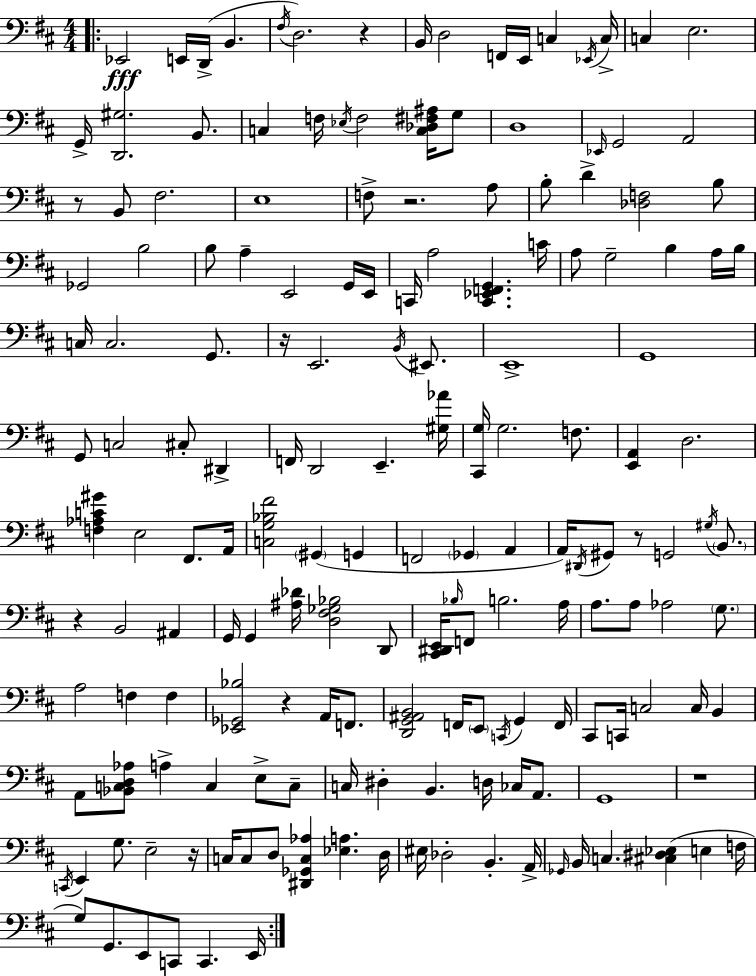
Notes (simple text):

Eb2/h E2/s D2/s B2/q. {F#3/s} D3/h. R/q B2/s D3/h F2/s E2/s C3/q {Eb2/s} C3/s C3/q E3/h. G2/s [D2,G#3]/h. B2/e. C3/q F3/s {Eb3/s} F3/h [C3,Db3,F#3,A#3]/s G3/e D3/w {Eb2/s} G2/h A2/h R/e B2/e F#3/h. E3/w F3/e R/h. A3/e B3/e D4/q [Db3,F3]/h B3/e Gb2/h B3/h B3/e A3/q E2/h G2/s E2/s C2/s A3/h [C2,Eb2,F2,G2]/q. C4/s A3/e G3/h B3/q A3/s B3/s C3/s C3/h. G2/e. R/s E2/h. {B2/s} E#2/e. E2/w G2/w G2/e C3/h C#3/e D#2/q F2/s D2/h E2/q. [G#3,Ab4]/s [C#2,G3]/s G3/h. F3/e. [E2,A2]/q D3/h. [F3,Ab3,C4,G#4]/q E3/h F#2/e. A2/s [C3,G3,Bb3,F#4]/h G#2/q G2/q F2/h Gb2/q A2/q A2/s {D#2/s} G#2/e R/e G2/h {G#3/s} B2/e. R/q B2/h A#2/q G2/s G2/q [A#3,Db4]/s [D3,F#3,Gb3,Bb3]/h D2/e [C#2,D#2,E2]/s {Bb3/s} F2/e B3/h. A3/s A3/e. A3/e Ab3/h G3/e. A3/h F3/q F3/q [Eb2,Gb2,Bb3]/h R/q A2/s F2/e. [D2,G2,A#2,B2]/h F2/s E2/e {C2/s} G2/q F2/s C#2/e C2/s C3/h C3/s B2/q A2/e [Bb2,C3,D3,Ab3]/e A3/q C3/q E3/e C3/e C3/s D#3/q B2/q. D3/s Cb3/s A2/e. G2/w R/w {C2/s} E2/q G3/e. E3/h R/s C3/s C3/e D3/e [D#2,Gb2,C3,Ab3]/q [Eb3,A3]/q. D3/s E#3/s Db3/h B2/q. A2/s {Gb2/s} B2/s C3/q. [C#3,D#3,Eb3]/q E3/q F3/s G3/e G2/e. E2/e C2/e C2/q. E2/s